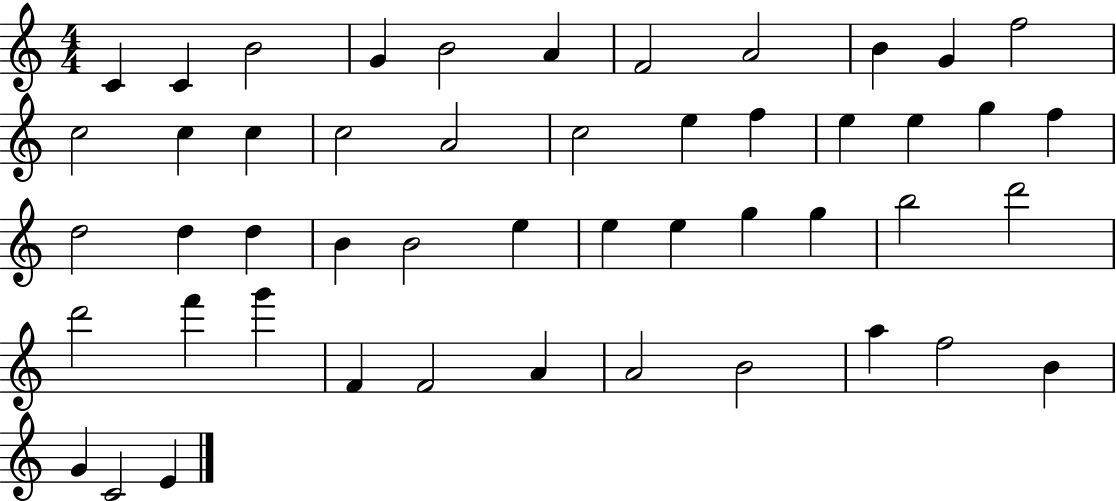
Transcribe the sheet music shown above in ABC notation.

X:1
T:
M:4/4
L:1/8
K:C
C2 C2 B4 | G2 B4 A2 | F4 A4 | B2 G2 f4 |
c4 c2 c2 | c4 A4 | c4 e2 f2 | e2 e2 g2 f2 |
d4 d2 d2 | B2 B4 e2 | e2 e2 g2 g2 | b4 d'4 |
d'4 f'2 g'2 | F2 F4 A2 | A4 B4 | a2 f4 B2 |
G2 C4 E2 |]